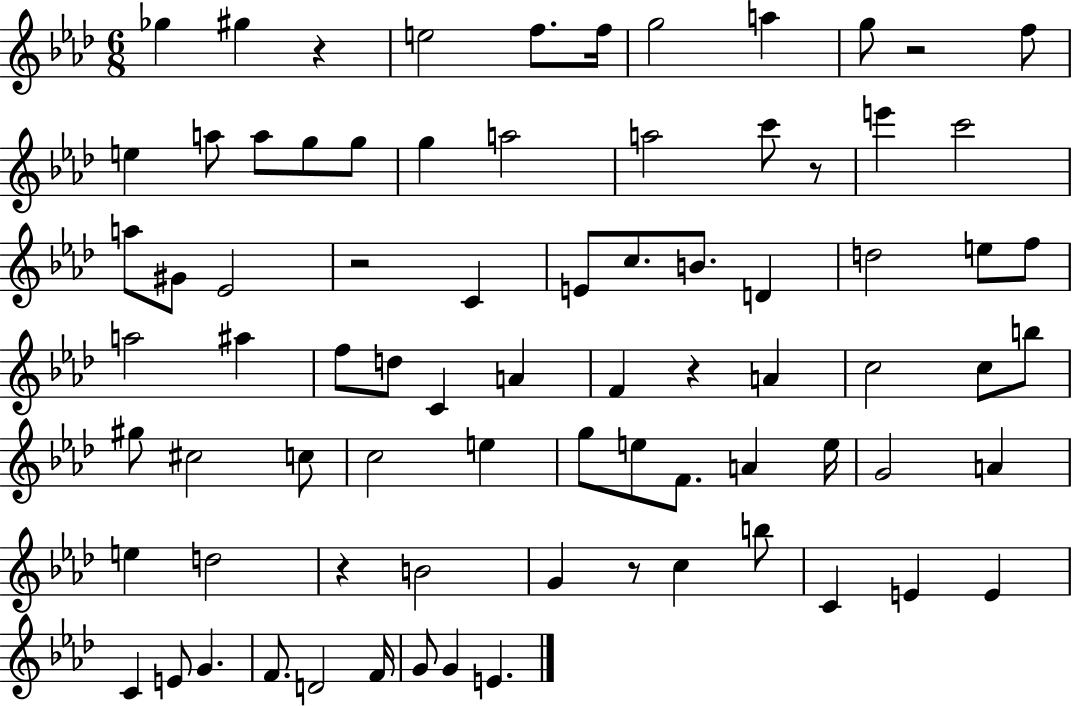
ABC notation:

X:1
T:
M:6/8
L:1/8
K:Ab
_g2 ^g2 z2 | =e4 f3/2 f/2 | g4 =a2 | g z4 f |
=e2 =a =a g g | g2 =a4 | =a4 c' z | =e'2 c'4 |
=a ^G E4 | z4 C2 | =E c3/2 =B3/2 =D2 | =d4 =e f |
=a4 ^a2 | f =d C2 =A2 | F2 z2 =A2 | c4 c =b |
^g ^c4 =c | c4 =e2 | g =e F3/2 =A2 =e/2 | G4 =A2 |
=e2 =d4 | z2 =B4 | G2 z c2 =b | C2 =E2 =E2 |
C2 =E G3 | F3/2 =D4 F/2 | G G2 =E3 |]